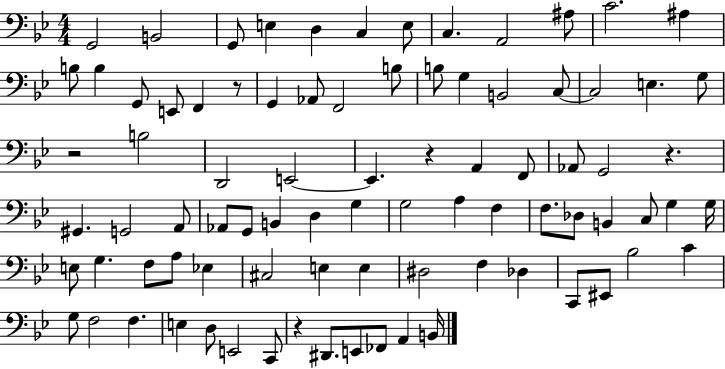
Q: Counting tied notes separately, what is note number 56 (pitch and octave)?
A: F3